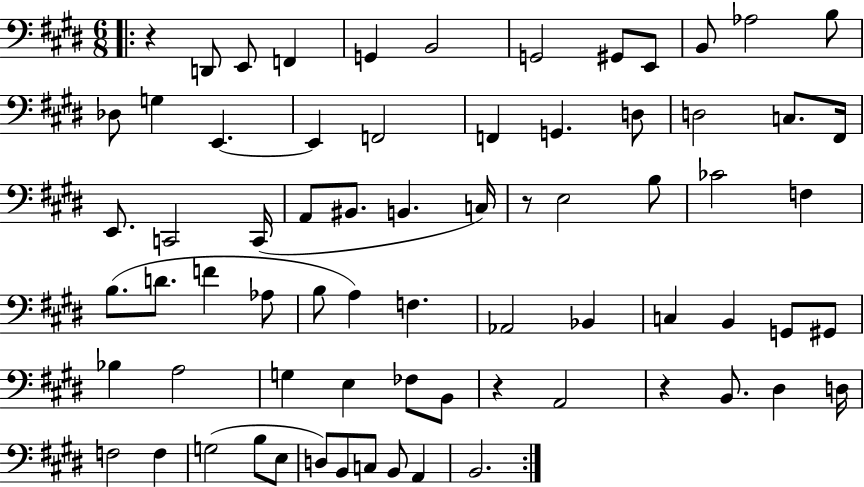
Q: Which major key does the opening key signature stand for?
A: E major